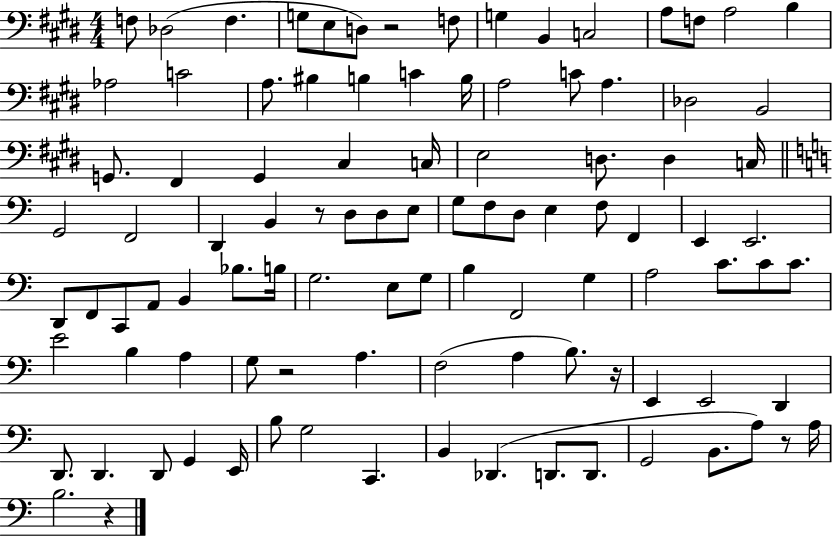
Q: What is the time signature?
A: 4/4